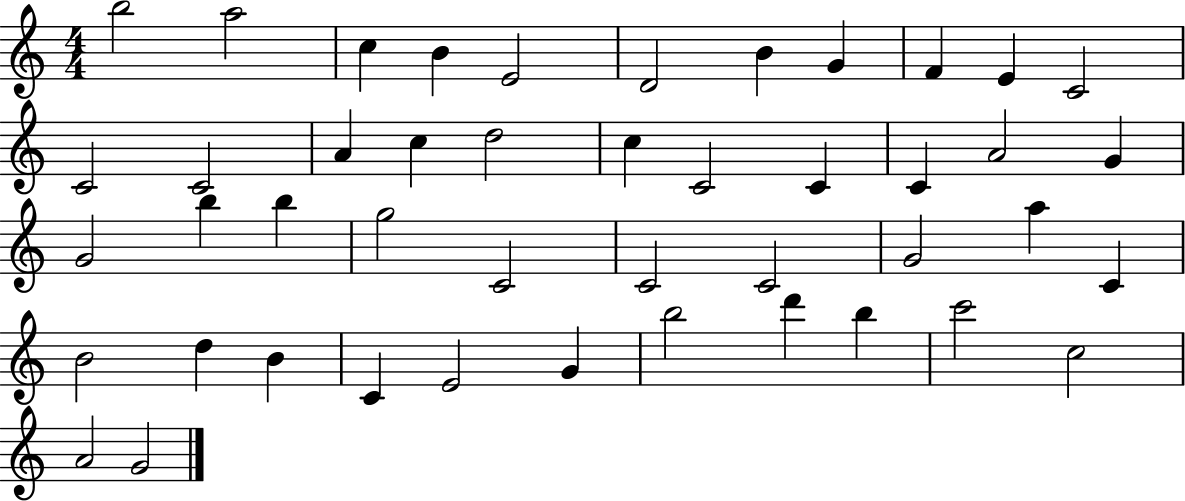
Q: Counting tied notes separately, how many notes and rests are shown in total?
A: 45